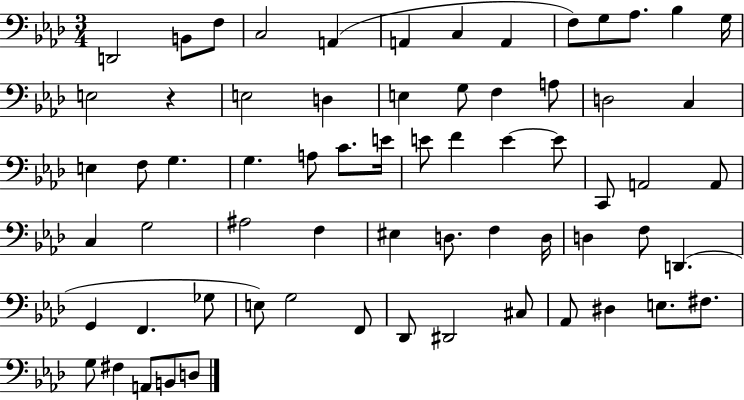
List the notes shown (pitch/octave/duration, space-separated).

D2/h B2/e F3/e C3/h A2/q A2/q C3/q A2/q F3/e G3/e Ab3/e. Bb3/q G3/s E3/h R/q E3/h D3/q E3/q G3/e F3/q A3/e D3/h C3/q E3/q F3/e G3/q. G3/q. A3/e C4/e. E4/s E4/e F4/q E4/q E4/e C2/e A2/h A2/e C3/q G3/h A#3/h F3/q E#3/q D3/e. F3/q D3/s D3/q F3/e D2/q. G2/q F2/q. Gb3/e E3/e G3/h F2/e Db2/e D#2/h C#3/e Ab2/e D#3/q E3/e. F#3/e. G3/e F#3/q A2/e B2/e D3/e